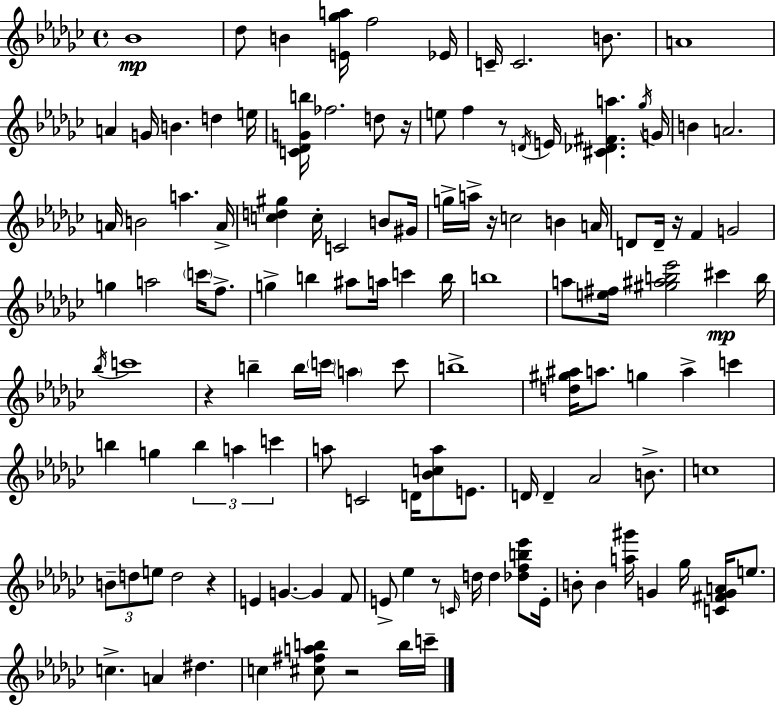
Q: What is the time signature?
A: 4/4